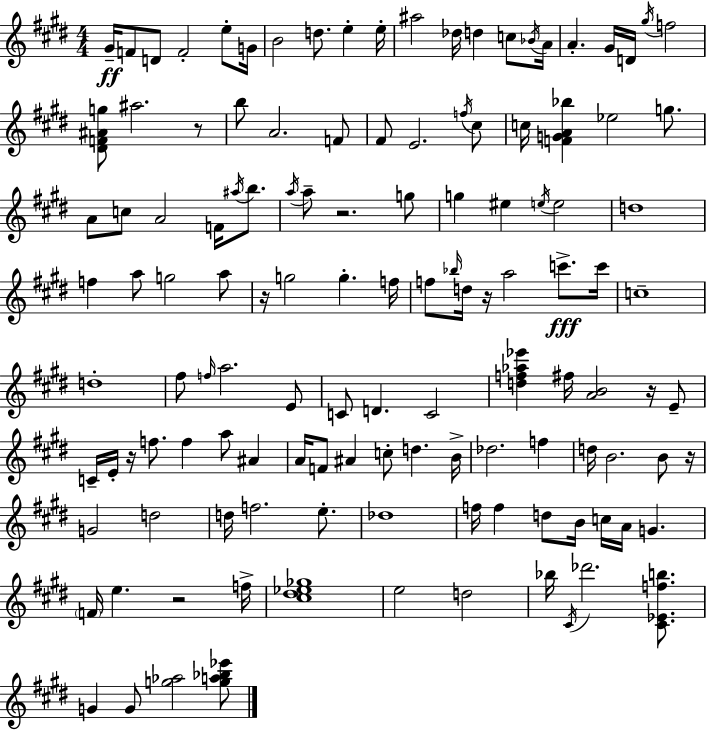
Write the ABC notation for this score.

X:1
T:
M:4/4
L:1/8
K:E
!ff!!tenuto!G/2 =F =D .=F4 .e =G/2 | B4 =d3/2 .e2 .e/2 | ^a4 _d/2 =d2 =c {/_B/2} =A/2 | .A3 G/2 =D/2 {/g/2} =f4 |
[D=F^A=g] ^a6 z | b A6 =F | F E6 {/=f/2} c | =c/2 [=F=GA_b]2 _e4 =g3/2 |
A =c A4 =F/2 {/^a/2} b3/2 | {/a/2} !tenuto!a z6 =g | =g2 ^e2 {/=e/2} =e4 | =d8 |
=f2 a =g4 a | z/2 =g4 .=g3 =f/2 | =f {_b/2} =d/2 z/2 a4 !fff!!accent!=c'3/2 =c'/2 | !tenuto!=c8 |
.=d8 | f {=f/2} a6 E | =C =D3 =C4 | [=d=f_a_e']2 ^f/2 [=AB]4 z/2 !tenuto!=E |
!tenuto!=C/2 .E/2 z/2 =f3/2 =f2 a ^A2 | A/2 =F ^A2 .=c =d3 !accent!B/2 | _d6 =f2 | =d/2 B6 B z/2 |
=G4 =d4 | =d/2 =f6 .e3/2 | _d8 | =f/2 =f2 =d B/2 =c/2 A/2 =G3 |
=F/2 e3 z4 !accent!=f/2 | [cd_e_g]8 | e4 =d4 | _b/2 {/C/2} _d'6 [C_E=f=b]3/2 |
=G2 =G [=g_a]4 [=g=a_b_e'] |]